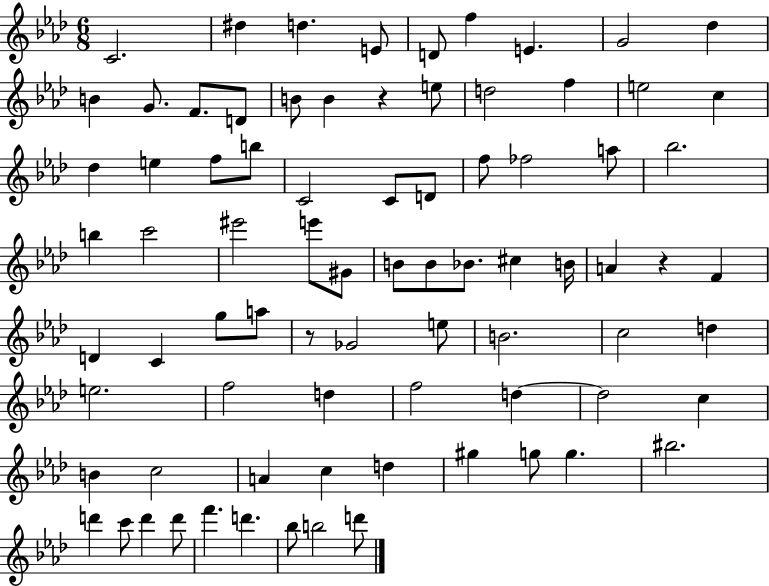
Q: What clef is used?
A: treble